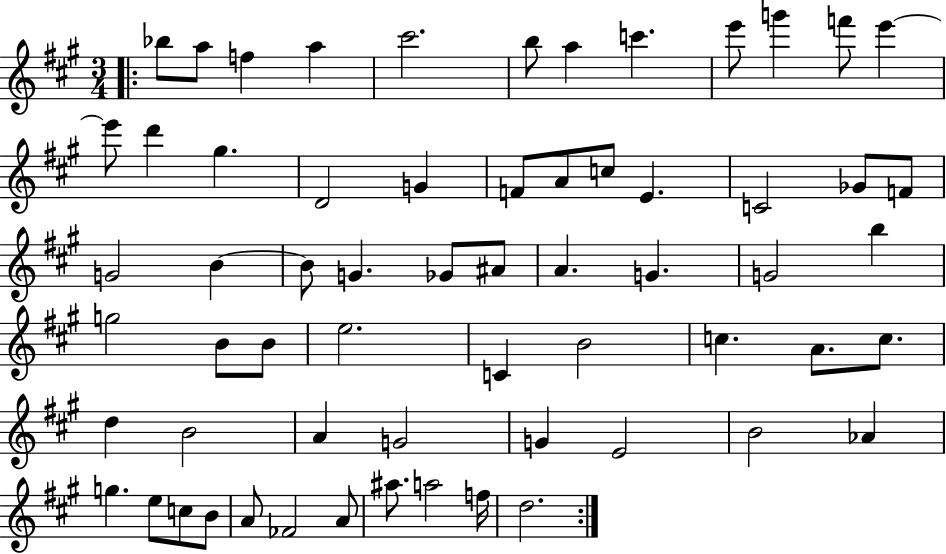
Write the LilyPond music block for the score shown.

{
  \clef treble
  \numericTimeSignature
  \time 3/4
  \key a \major
  \repeat volta 2 { \bar ".|:" bes''8 a''8 f''4 a''4 | cis'''2. | b''8 a''4 c'''4. | e'''8 g'''4 f'''8 e'''4~ | \break e'''8 d'''4 gis''4. | d'2 g'4 | f'8 a'8 c''8 e'4. | c'2 ges'8 f'8 | \break g'2 b'4~ | b'8 g'4. ges'8 ais'8 | a'4. g'4. | g'2 b''4 | \break g''2 b'8 b'8 | e''2. | c'4 b'2 | c''4. a'8. c''8. | \break d''4 b'2 | a'4 g'2 | g'4 e'2 | b'2 aes'4 | \break g''4. e''8 c''8 b'8 | a'8 fes'2 a'8 | ais''8. a''2 f''16 | d''2. | \break }
}